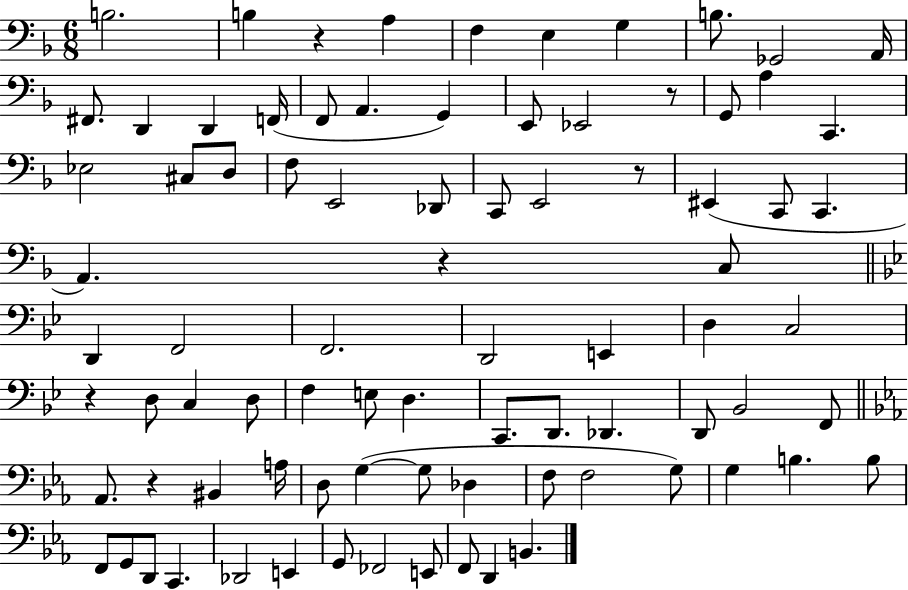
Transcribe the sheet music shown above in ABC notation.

X:1
T:
M:6/8
L:1/8
K:F clef=bass
=B,6 | =B,2 z2 A,2 | F,2 E,2 G,2 | =B,3/2 _G,,4 A,,/2 |
^F,,3/2 D,,2 D,,2 (=F,,/2 | F,, A,,3 G,,2) | E,, _E,,4 z | G,, A,2 C,,3 |
_E,4 ^C, D, | F, E,,4 _D,, | C,, E,,4 z | (^E,,2 C,, C,,3 |
A,,3) z2 C, ||
K:Gm clef=bass
D,,2 F,,4 | F,,6 | D,,4 =E,,2 | D,2 C,4 |
z2 D, C,2 D, | F,2 =E, D,3 | C,,3/2 D,,3/2 _D,,3 | D,, B,,4 F,, ||
K:Eb clef=bass
A,,3/2 z2 ^B,,2 =A,/2 | D, (G,2- G, _D,2 | F, F,4 G,) | G,2 =B,3 =B, |
F,, G,, D,, C,,3 | _D,,4 =E,,2 | G,, _F,,4 =E,, | F,, D,,2 =B,,3 |]